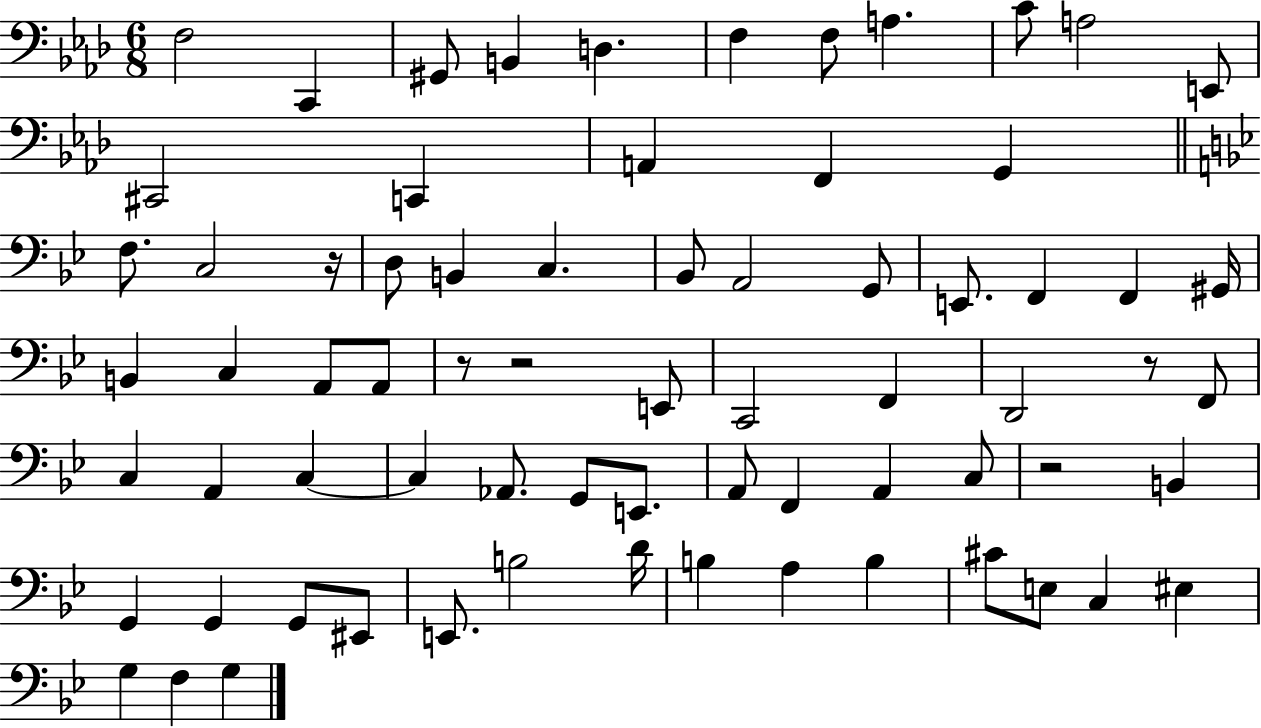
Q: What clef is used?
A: bass